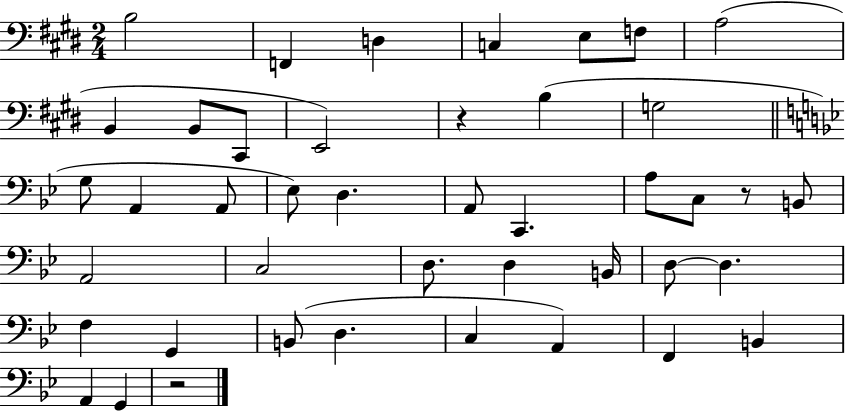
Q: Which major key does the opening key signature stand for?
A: E major